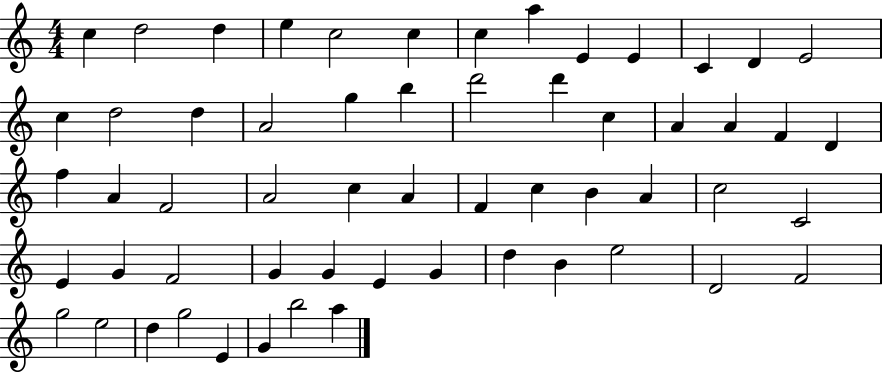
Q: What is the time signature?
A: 4/4